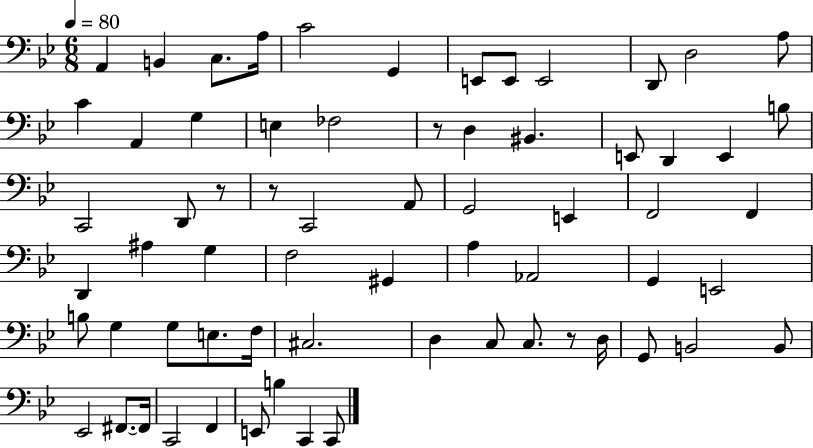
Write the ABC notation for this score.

X:1
T:
M:6/8
L:1/8
Q:1/4=80
K:Bb clef=bass
A,,2 =B,,2 C,3/2 A,/2 | C4 G,,2 | =E,, =E,, =E,,4 | D,, D,4 A, |
C2 A,,2 G,2 | =E,2 _F,4 | z D,2 ^B,,3 | =E,, D,,2 =E,,2 =B, |
C,,4 D,, z | z C,,4 A,, | G,,4 =E,,2 | F,,4 F,,2 |
D,,2 ^A,2 G,2 | F,4 ^G,,2 | A,2 _A,,4 | G,,2 =E,,4 |
=B, G,2 G, =E,3/2 F,/2 | ^C,6 | D,2 C, C,3/2 z D,/2 | G,, =B,,4 =B,, |
E,,4 ^F,,3/2- ^F,,/2 | C,,4 F,,2 | =E,, =B,2 C,,2 C,, |]